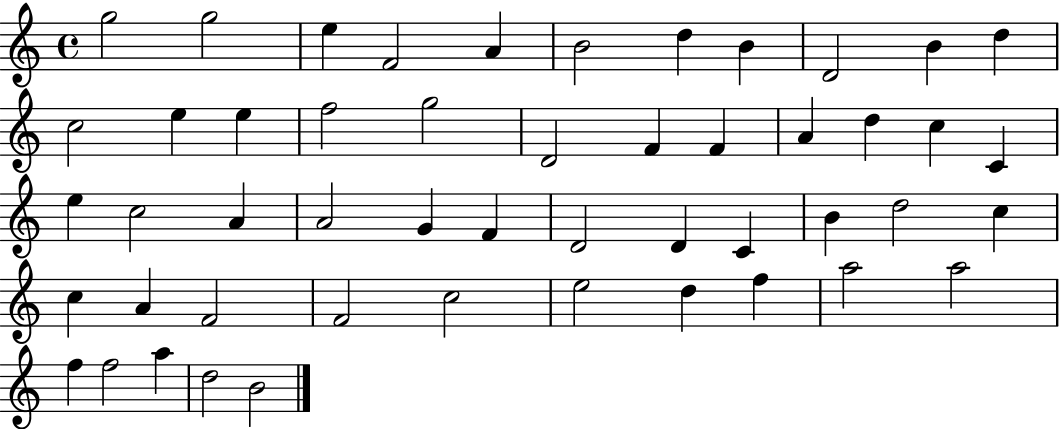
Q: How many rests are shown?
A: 0